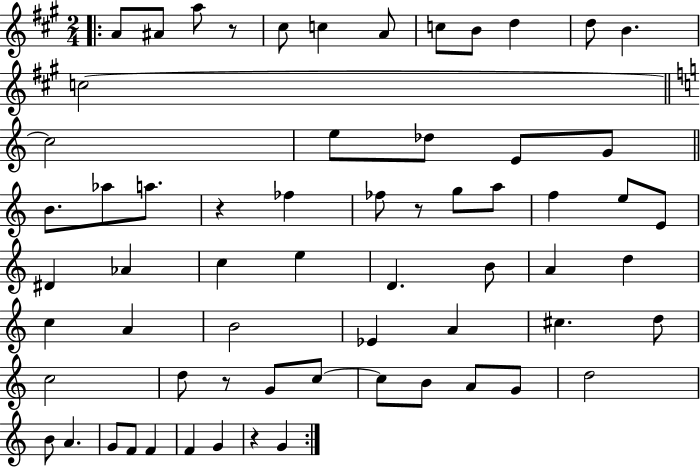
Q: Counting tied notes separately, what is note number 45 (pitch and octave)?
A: G4